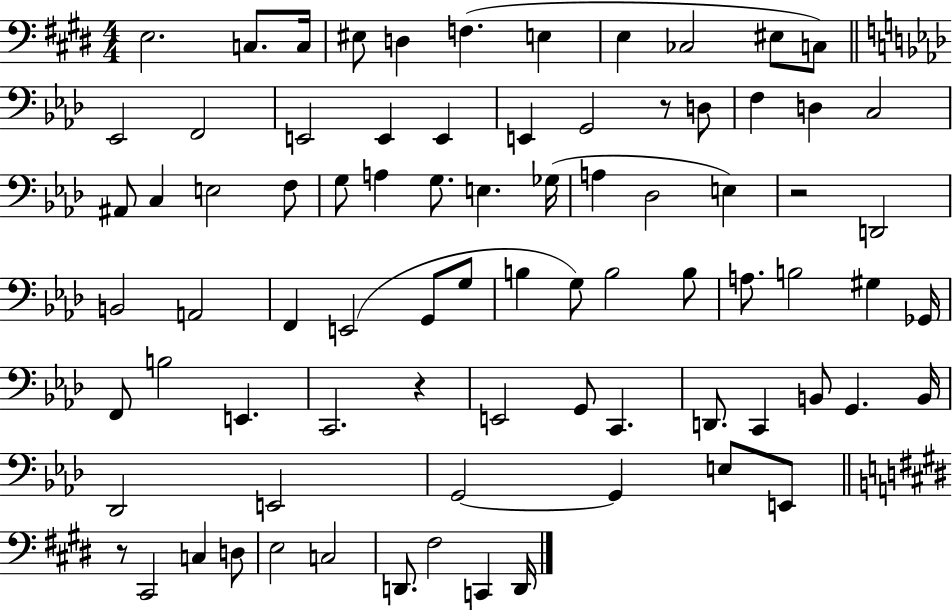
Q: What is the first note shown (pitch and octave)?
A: E3